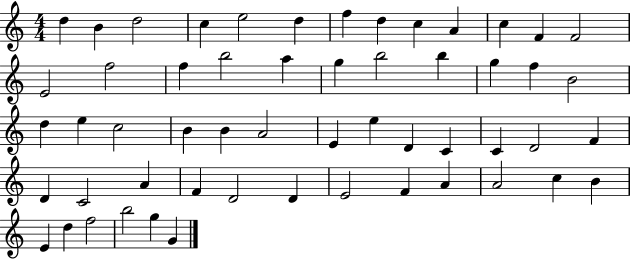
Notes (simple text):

D5/q B4/q D5/h C5/q E5/h D5/q F5/q D5/q C5/q A4/q C5/q F4/q F4/h E4/h F5/h F5/q B5/h A5/q G5/q B5/h B5/q G5/q F5/q B4/h D5/q E5/q C5/h B4/q B4/q A4/h E4/q E5/q D4/q C4/q C4/q D4/h F4/q D4/q C4/h A4/q F4/q D4/h D4/q E4/h F4/q A4/q A4/h C5/q B4/q E4/q D5/q F5/h B5/h G5/q G4/q